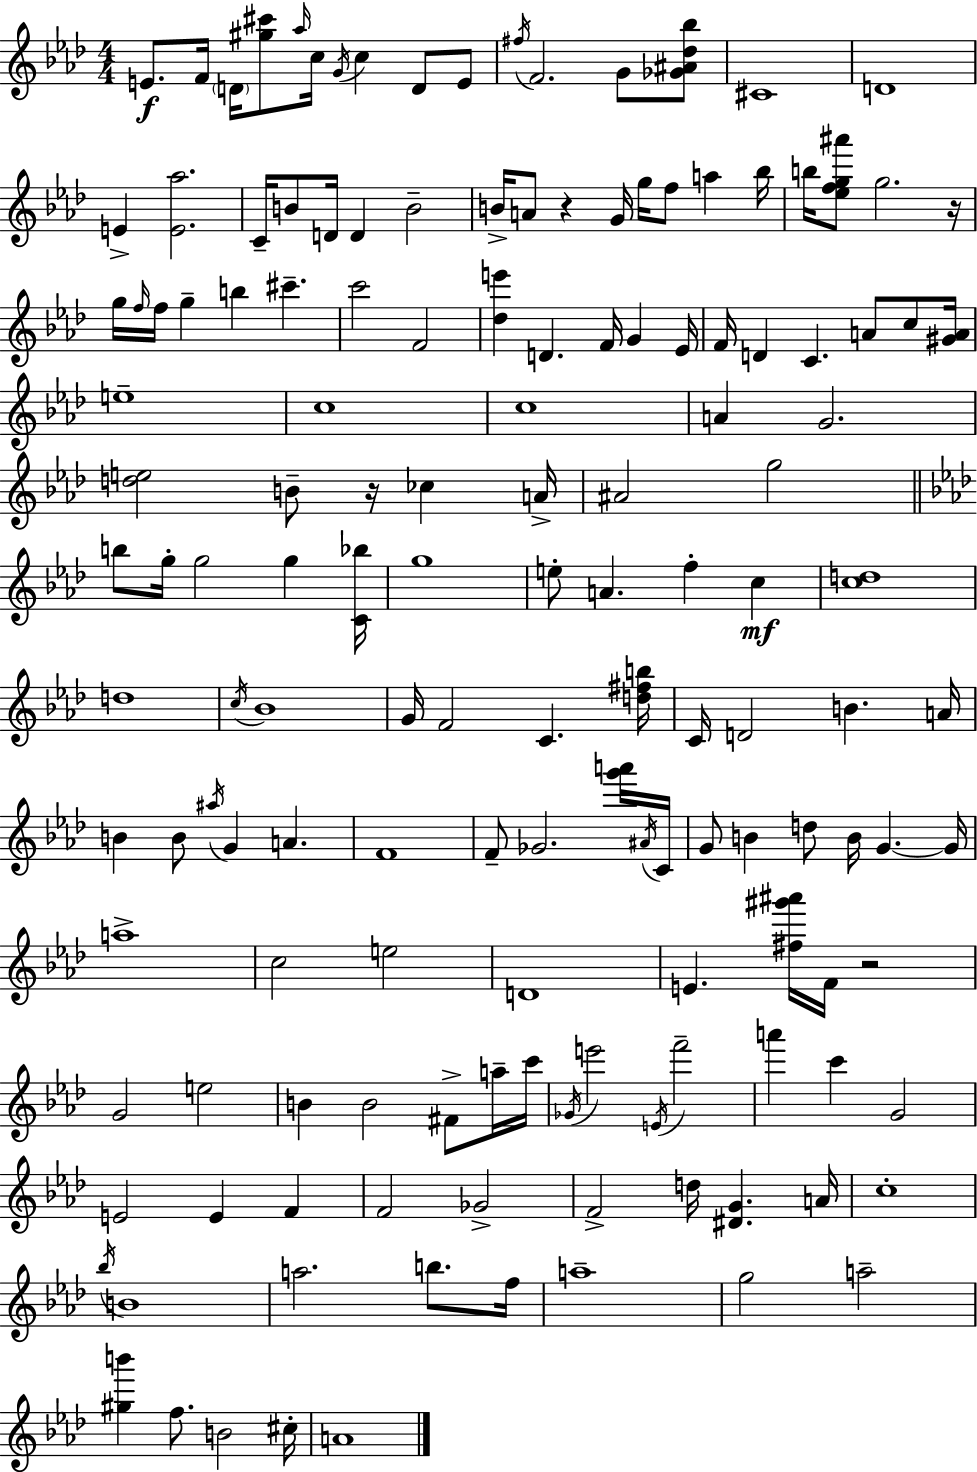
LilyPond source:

{
  \clef treble
  \numericTimeSignature
  \time 4/4
  \key aes \major
  e'8.\f f'16 \parenthesize d'16 <gis'' cis'''>8 \grace { aes''16 } c''16 \acciaccatura { g'16 } c''4 d'8 e'8 | \acciaccatura { fis''16 } f'2. g'8 <ges' ais' des'' bes''>8 | cis'1 | d'1 | \break e'4-> <e' aes''>2. | c'16-- b'8 d'16 d'4 b'2-- | b'16-> a'8 r4 g'16 g''16 f''8 a''4 bes''16 | b''16 <ees'' f'' g'' ais'''>8 g''2. r16 | \break g''16 \grace { f''16 } f''16 g''4-- b''4 cis'''4.-- | c'''2 f'2 | <des'' e'''>4 d'4. f'16 g'4 ees'16 | f'16 d'4 c'4. a'8 c''8 <gis' a'>16 | \break e''1-- | c''1 | c''1 | a'4 g'2. | \break <d'' e''>2 b'8-- r16 ces''4 a'16-> | ais'2 g''2 | \bar "||" \break \key aes \major b''8 g''16-. g''2 g''4 <c' bes''>16 | g''1 | e''8-. a'4. f''4-. c''4\mf | <c'' d''>1 | \break d''1 | \acciaccatura { c''16 } bes'1 | g'16 f'2 c'4. <d'' fis'' b''>16 | c'16 d'2 b'4. a'16 | \break b'4 b'8 \acciaccatura { ais''16 } g'4 a'4. | f'1 | f'8-- ges'2. <g''' a'''>16 \acciaccatura { ais'16 } c'16 | g'8 b'4 d''8 b'16 g'4.~ g'16 | \break a''1-> | c''2 e''2 | d'1 | e'4. <fis'' gis''' ais'''>16 f'16 r2 | \break g'2 e''2 | b'4 b'2 fis'8-> a''16-- c'''16 | \acciaccatura { ges'16 } e'''2 \acciaccatura { e'16 } f'''2-- | a'''4 c'''4 g'2 | \break e'2 e'4 f'4 | f'2 ges'2-> | f'2-> d''16 <dis' g'>4. a'16 | c''1-. | \break \acciaccatura { bes''16 } b'1 | a''2. b''8. f''16 | a''1-- | g''2 a''2-- | \break <gis'' b'''>4 f''8. b'2 cis''16-. | a'1 | \bar "|."
}